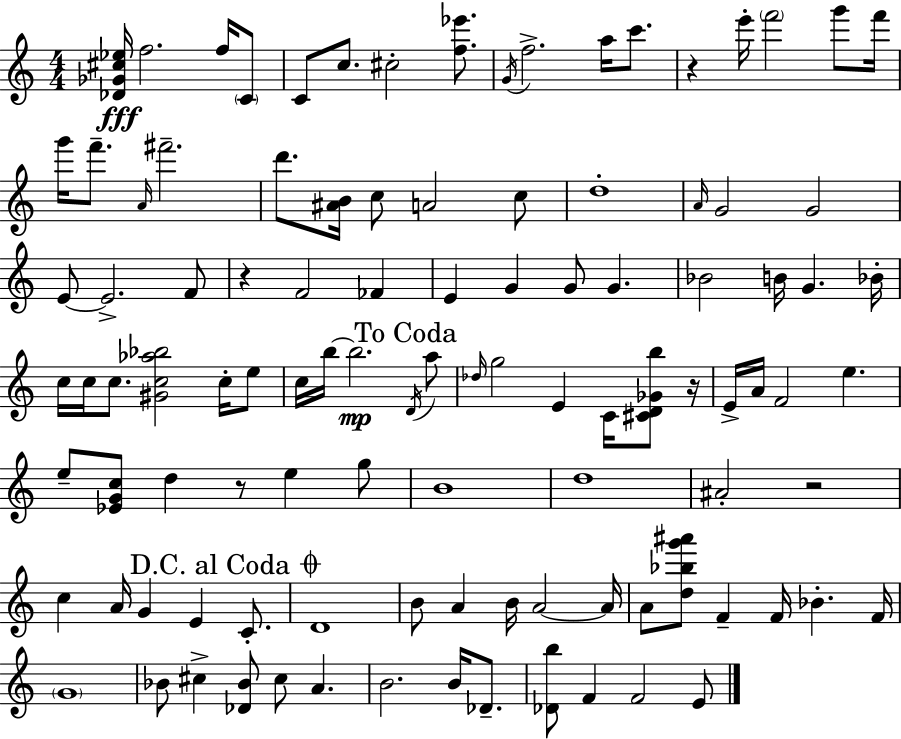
[Db4,Gb4,C#5,Eb5]/s F5/h. F5/s C4/e C4/e C5/e. C#5/h [F5,Eb6]/e. {G4/s} F5/h. A5/s C6/e. R/q E6/s F6/h G6/e F6/s G6/s F6/e. {A4/s} F#6/h. D6/e. [A#4,B4]/s C5/e A4/h C5/e D5/w {A4/s} G4/h G4/h E4/e E4/h. F4/e R/q F4/h Fb4/q E4/q G4/q G4/e G4/q. Bb4/h B4/s G4/q. Bb4/s C5/s C5/s C5/e. [G#4,C5,Ab5,Bb5]/h C5/s E5/e C5/s B5/s B5/h. {D4/s} A5/e {Db5/s} G5/h E4/q C4/s [C#4,D4,Gb4,B5]/e R/s E4/s A4/s F4/h E5/q. E5/e [Eb4,G4,C5]/e D5/q R/e E5/q G5/e B4/w D5/w A#4/h R/h C5/q A4/s G4/q E4/q C4/e. D4/w B4/e A4/q B4/s A4/h A4/s A4/e [D5,Bb5,G6,A#6]/e F4/q F4/s Bb4/q. F4/s G4/w Bb4/e C#5/q [Db4,Bb4]/e C#5/e A4/q. B4/h. B4/s Db4/e. [Db4,B5]/e F4/q F4/h E4/e